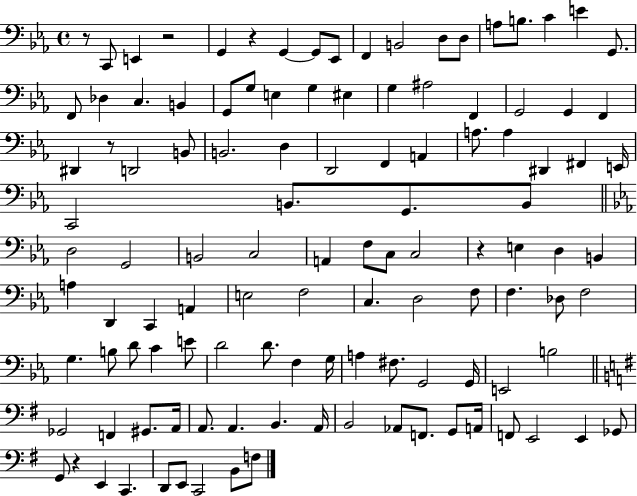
X:1
T:
M:C
L:1/8
K:Eb clef=bass
z C,, =E,,2 z4 | G,,2 z2 G,,2- G,, E,, | F,,2 =B,,4 D, D, | =A, =B,3/2 C2 =E2 G,,3/2 |
F,, _D,2 C,3 =B,,2 | G,, G, =E,2 G,2 ^E,2 | G,2 ^A,4 F,,2 | G,,4 G,,2 F,,2 |
^D,,2 z =D,,4 =B,, | =B,,6 D,2 | D,,4 F,,2 =A,,2 | =A,3/2 =A,2 ^D,,2 ^F,,2 =E,,/2 |
C,,4 =B,,3/2 G,,3/2 =B,, ||
K:Eb clef=bass
D,4 G,,4 | =B,,4 C,4 | =A,,2 F, C, C,4 | z2 =E,2 D,2 =B,,2 |
=A,2 D,,2 C,,2 =A,,2 | =E,4 F,4 | C,3 D,4 F, | F,3 _D, F,4 |
G,3 =B, D C2 =E | D4 D3/2 F,2 G,/2 | =A,2 ^F,3/2 G,,4 G,,/2 | =E,,4 =B,4 ||
K:Em clef=bass
_G,,4 =F,,2 ^G,,3/2 A,,/2 | A,,3/2 A,,3 B,,3 A,,/2 | B,,4 _A,, =F,,3/2 G,, =A,,/2 | =F,, E,,4 E,,2 _G,, |
G,, z2 E,,2 C,,3 | D,, E,, C,,4 B,, =F, |]